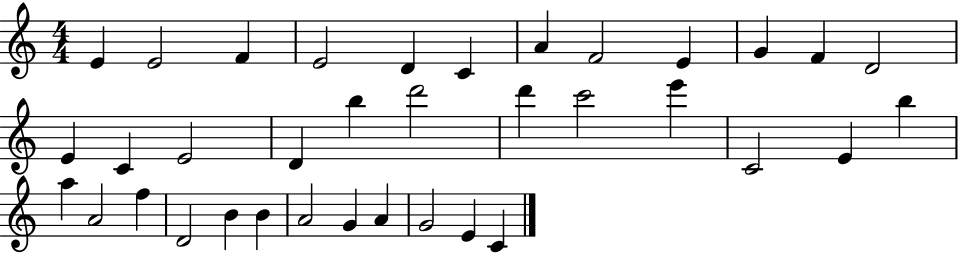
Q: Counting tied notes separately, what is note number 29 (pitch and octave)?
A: B4